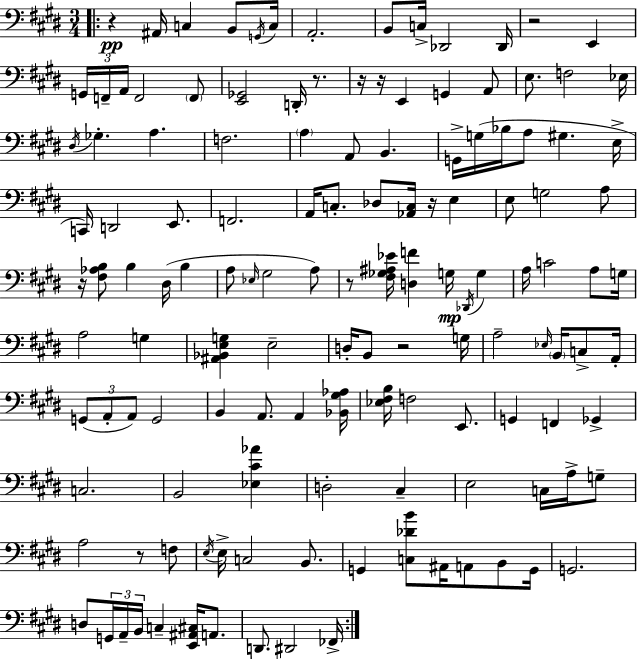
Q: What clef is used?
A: bass